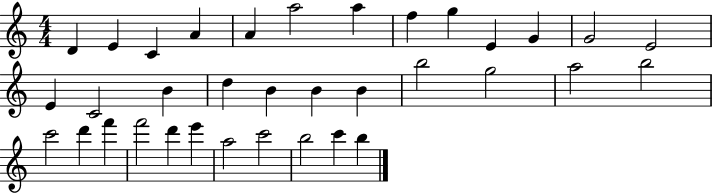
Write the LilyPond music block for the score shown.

{
  \clef treble
  \numericTimeSignature
  \time 4/4
  \key c \major
  d'4 e'4 c'4 a'4 | a'4 a''2 a''4 | f''4 g''4 e'4 g'4 | g'2 e'2 | \break e'4 c'2 b'4 | d''4 b'4 b'4 b'4 | b''2 g''2 | a''2 b''2 | \break c'''2 d'''4 f'''4 | f'''2 d'''4 e'''4 | a''2 c'''2 | b''2 c'''4 b''4 | \break \bar "|."
}